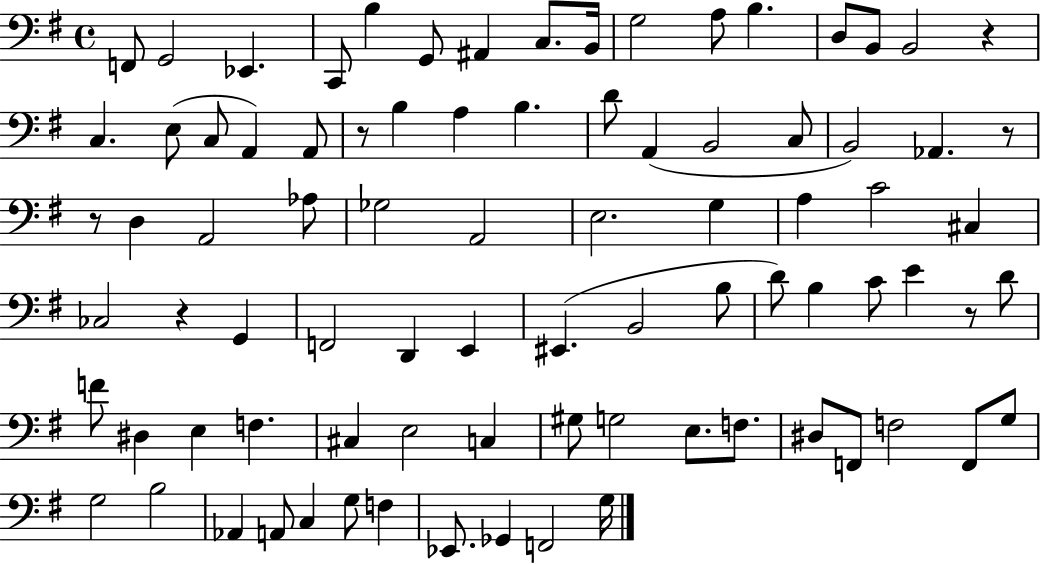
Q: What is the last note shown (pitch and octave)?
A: G3